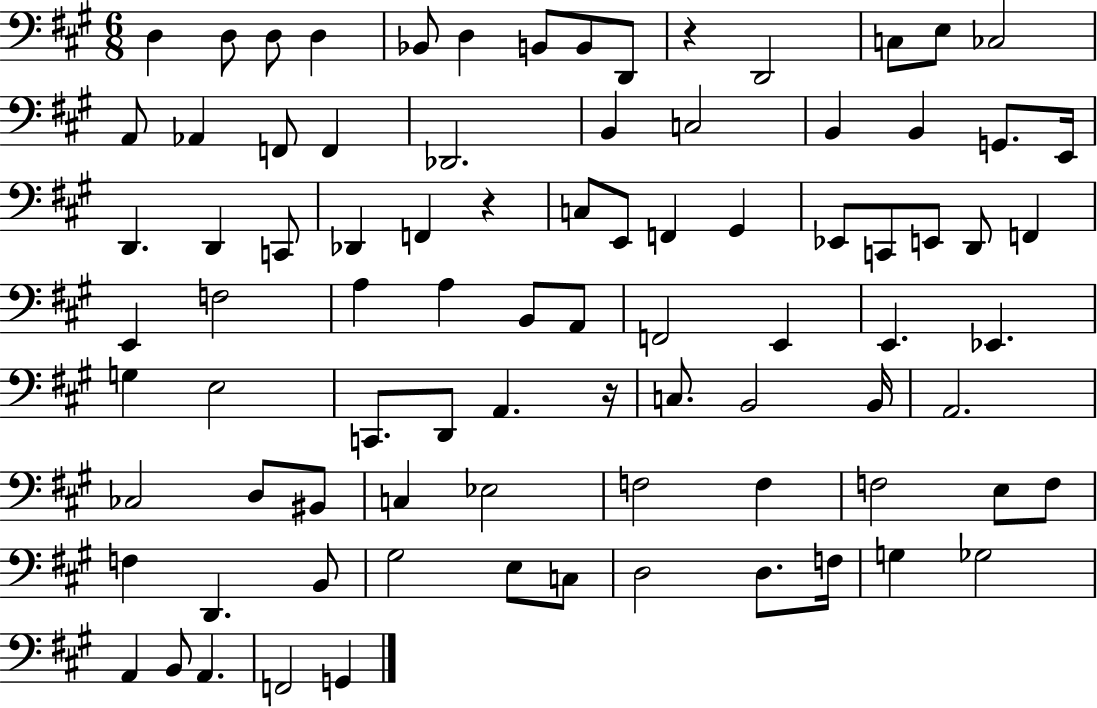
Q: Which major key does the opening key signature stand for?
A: A major